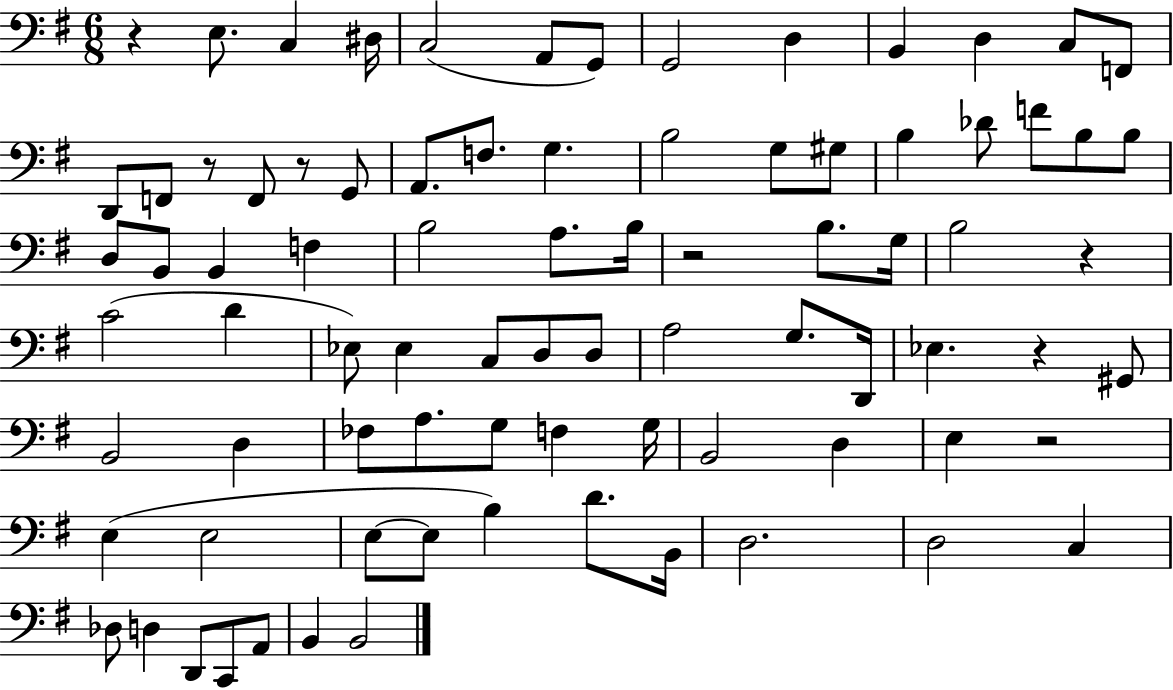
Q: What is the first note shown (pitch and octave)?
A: E3